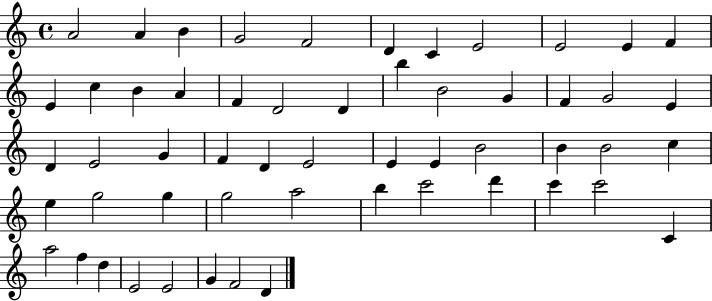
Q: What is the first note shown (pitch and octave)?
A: A4